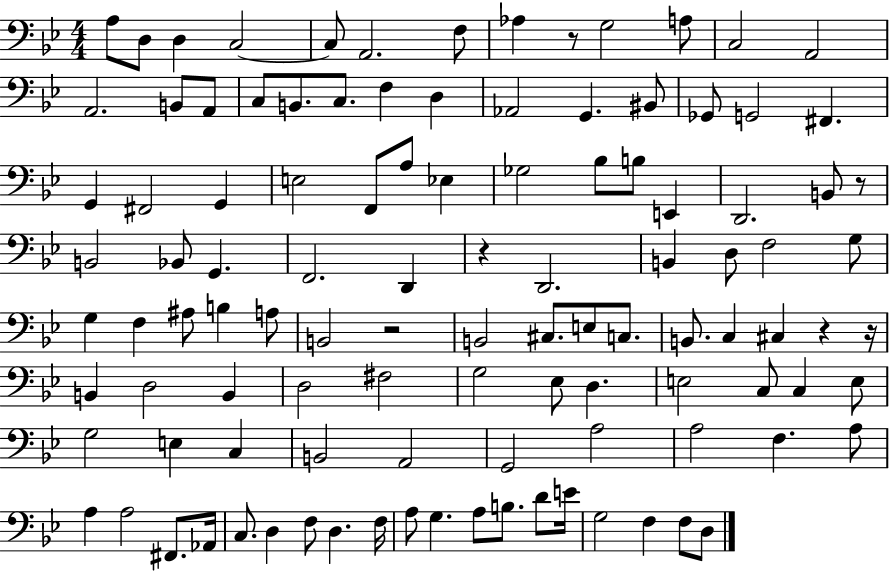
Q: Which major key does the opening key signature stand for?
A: Bb major